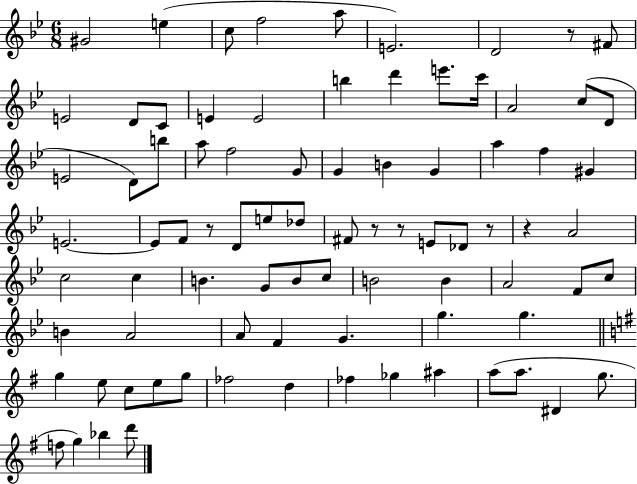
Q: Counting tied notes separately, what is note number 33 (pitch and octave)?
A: E4